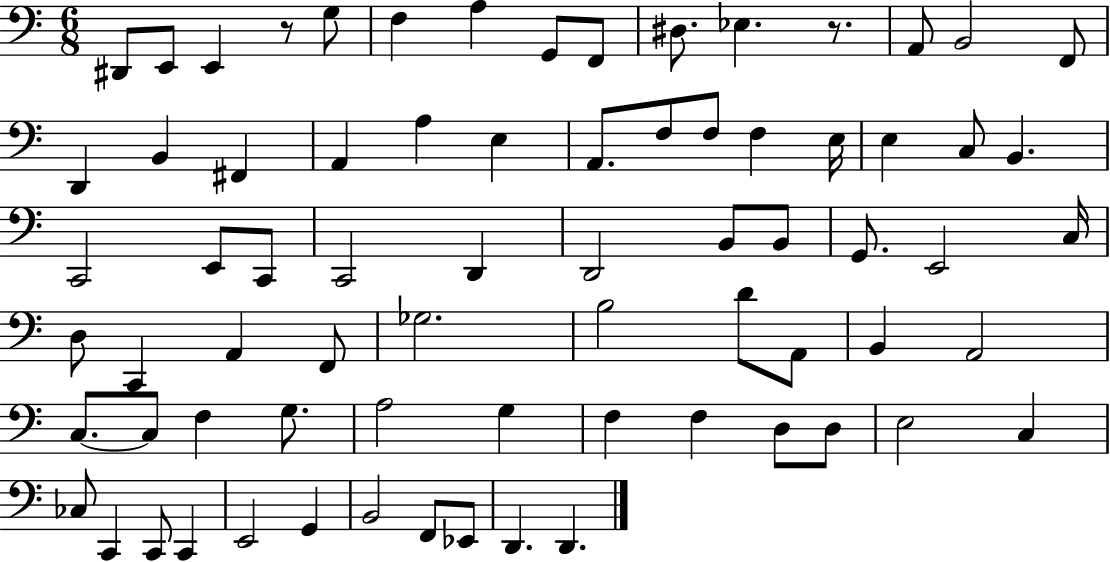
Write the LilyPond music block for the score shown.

{
  \clef bass
  \numericTimeSignature
  \time 6/8
  \key c \major
  dis,8 e,8 e,4 r8 g8 | f4 a4 g,8 f,8 | dis8. ees4. r8. | a,8 b,2 f,8 | \break d,4 b,4 fis,4 | a,4 a4 e4 | a,8. f8 f8 f4 e16 | e4 c8 b,4. | \break c,2 e,8 c,8 | c,2 d,4 | d,2 b,8 b,8 | g,8. e,2 c16 | \break d8 c,4 a,4 f,8 | ges2. | b2 d'8 a,8 | b,4 a,2 | \break c8.~ c8 f4 g8. | a2 g4 | f4 f4 d8 d8 | e2 c4 | \break ces8 c,4 c,8 c,4 | e,2 g,4 | b,2 f,8 ees,8 | d,4. d,4. | \break \bar "|."
}